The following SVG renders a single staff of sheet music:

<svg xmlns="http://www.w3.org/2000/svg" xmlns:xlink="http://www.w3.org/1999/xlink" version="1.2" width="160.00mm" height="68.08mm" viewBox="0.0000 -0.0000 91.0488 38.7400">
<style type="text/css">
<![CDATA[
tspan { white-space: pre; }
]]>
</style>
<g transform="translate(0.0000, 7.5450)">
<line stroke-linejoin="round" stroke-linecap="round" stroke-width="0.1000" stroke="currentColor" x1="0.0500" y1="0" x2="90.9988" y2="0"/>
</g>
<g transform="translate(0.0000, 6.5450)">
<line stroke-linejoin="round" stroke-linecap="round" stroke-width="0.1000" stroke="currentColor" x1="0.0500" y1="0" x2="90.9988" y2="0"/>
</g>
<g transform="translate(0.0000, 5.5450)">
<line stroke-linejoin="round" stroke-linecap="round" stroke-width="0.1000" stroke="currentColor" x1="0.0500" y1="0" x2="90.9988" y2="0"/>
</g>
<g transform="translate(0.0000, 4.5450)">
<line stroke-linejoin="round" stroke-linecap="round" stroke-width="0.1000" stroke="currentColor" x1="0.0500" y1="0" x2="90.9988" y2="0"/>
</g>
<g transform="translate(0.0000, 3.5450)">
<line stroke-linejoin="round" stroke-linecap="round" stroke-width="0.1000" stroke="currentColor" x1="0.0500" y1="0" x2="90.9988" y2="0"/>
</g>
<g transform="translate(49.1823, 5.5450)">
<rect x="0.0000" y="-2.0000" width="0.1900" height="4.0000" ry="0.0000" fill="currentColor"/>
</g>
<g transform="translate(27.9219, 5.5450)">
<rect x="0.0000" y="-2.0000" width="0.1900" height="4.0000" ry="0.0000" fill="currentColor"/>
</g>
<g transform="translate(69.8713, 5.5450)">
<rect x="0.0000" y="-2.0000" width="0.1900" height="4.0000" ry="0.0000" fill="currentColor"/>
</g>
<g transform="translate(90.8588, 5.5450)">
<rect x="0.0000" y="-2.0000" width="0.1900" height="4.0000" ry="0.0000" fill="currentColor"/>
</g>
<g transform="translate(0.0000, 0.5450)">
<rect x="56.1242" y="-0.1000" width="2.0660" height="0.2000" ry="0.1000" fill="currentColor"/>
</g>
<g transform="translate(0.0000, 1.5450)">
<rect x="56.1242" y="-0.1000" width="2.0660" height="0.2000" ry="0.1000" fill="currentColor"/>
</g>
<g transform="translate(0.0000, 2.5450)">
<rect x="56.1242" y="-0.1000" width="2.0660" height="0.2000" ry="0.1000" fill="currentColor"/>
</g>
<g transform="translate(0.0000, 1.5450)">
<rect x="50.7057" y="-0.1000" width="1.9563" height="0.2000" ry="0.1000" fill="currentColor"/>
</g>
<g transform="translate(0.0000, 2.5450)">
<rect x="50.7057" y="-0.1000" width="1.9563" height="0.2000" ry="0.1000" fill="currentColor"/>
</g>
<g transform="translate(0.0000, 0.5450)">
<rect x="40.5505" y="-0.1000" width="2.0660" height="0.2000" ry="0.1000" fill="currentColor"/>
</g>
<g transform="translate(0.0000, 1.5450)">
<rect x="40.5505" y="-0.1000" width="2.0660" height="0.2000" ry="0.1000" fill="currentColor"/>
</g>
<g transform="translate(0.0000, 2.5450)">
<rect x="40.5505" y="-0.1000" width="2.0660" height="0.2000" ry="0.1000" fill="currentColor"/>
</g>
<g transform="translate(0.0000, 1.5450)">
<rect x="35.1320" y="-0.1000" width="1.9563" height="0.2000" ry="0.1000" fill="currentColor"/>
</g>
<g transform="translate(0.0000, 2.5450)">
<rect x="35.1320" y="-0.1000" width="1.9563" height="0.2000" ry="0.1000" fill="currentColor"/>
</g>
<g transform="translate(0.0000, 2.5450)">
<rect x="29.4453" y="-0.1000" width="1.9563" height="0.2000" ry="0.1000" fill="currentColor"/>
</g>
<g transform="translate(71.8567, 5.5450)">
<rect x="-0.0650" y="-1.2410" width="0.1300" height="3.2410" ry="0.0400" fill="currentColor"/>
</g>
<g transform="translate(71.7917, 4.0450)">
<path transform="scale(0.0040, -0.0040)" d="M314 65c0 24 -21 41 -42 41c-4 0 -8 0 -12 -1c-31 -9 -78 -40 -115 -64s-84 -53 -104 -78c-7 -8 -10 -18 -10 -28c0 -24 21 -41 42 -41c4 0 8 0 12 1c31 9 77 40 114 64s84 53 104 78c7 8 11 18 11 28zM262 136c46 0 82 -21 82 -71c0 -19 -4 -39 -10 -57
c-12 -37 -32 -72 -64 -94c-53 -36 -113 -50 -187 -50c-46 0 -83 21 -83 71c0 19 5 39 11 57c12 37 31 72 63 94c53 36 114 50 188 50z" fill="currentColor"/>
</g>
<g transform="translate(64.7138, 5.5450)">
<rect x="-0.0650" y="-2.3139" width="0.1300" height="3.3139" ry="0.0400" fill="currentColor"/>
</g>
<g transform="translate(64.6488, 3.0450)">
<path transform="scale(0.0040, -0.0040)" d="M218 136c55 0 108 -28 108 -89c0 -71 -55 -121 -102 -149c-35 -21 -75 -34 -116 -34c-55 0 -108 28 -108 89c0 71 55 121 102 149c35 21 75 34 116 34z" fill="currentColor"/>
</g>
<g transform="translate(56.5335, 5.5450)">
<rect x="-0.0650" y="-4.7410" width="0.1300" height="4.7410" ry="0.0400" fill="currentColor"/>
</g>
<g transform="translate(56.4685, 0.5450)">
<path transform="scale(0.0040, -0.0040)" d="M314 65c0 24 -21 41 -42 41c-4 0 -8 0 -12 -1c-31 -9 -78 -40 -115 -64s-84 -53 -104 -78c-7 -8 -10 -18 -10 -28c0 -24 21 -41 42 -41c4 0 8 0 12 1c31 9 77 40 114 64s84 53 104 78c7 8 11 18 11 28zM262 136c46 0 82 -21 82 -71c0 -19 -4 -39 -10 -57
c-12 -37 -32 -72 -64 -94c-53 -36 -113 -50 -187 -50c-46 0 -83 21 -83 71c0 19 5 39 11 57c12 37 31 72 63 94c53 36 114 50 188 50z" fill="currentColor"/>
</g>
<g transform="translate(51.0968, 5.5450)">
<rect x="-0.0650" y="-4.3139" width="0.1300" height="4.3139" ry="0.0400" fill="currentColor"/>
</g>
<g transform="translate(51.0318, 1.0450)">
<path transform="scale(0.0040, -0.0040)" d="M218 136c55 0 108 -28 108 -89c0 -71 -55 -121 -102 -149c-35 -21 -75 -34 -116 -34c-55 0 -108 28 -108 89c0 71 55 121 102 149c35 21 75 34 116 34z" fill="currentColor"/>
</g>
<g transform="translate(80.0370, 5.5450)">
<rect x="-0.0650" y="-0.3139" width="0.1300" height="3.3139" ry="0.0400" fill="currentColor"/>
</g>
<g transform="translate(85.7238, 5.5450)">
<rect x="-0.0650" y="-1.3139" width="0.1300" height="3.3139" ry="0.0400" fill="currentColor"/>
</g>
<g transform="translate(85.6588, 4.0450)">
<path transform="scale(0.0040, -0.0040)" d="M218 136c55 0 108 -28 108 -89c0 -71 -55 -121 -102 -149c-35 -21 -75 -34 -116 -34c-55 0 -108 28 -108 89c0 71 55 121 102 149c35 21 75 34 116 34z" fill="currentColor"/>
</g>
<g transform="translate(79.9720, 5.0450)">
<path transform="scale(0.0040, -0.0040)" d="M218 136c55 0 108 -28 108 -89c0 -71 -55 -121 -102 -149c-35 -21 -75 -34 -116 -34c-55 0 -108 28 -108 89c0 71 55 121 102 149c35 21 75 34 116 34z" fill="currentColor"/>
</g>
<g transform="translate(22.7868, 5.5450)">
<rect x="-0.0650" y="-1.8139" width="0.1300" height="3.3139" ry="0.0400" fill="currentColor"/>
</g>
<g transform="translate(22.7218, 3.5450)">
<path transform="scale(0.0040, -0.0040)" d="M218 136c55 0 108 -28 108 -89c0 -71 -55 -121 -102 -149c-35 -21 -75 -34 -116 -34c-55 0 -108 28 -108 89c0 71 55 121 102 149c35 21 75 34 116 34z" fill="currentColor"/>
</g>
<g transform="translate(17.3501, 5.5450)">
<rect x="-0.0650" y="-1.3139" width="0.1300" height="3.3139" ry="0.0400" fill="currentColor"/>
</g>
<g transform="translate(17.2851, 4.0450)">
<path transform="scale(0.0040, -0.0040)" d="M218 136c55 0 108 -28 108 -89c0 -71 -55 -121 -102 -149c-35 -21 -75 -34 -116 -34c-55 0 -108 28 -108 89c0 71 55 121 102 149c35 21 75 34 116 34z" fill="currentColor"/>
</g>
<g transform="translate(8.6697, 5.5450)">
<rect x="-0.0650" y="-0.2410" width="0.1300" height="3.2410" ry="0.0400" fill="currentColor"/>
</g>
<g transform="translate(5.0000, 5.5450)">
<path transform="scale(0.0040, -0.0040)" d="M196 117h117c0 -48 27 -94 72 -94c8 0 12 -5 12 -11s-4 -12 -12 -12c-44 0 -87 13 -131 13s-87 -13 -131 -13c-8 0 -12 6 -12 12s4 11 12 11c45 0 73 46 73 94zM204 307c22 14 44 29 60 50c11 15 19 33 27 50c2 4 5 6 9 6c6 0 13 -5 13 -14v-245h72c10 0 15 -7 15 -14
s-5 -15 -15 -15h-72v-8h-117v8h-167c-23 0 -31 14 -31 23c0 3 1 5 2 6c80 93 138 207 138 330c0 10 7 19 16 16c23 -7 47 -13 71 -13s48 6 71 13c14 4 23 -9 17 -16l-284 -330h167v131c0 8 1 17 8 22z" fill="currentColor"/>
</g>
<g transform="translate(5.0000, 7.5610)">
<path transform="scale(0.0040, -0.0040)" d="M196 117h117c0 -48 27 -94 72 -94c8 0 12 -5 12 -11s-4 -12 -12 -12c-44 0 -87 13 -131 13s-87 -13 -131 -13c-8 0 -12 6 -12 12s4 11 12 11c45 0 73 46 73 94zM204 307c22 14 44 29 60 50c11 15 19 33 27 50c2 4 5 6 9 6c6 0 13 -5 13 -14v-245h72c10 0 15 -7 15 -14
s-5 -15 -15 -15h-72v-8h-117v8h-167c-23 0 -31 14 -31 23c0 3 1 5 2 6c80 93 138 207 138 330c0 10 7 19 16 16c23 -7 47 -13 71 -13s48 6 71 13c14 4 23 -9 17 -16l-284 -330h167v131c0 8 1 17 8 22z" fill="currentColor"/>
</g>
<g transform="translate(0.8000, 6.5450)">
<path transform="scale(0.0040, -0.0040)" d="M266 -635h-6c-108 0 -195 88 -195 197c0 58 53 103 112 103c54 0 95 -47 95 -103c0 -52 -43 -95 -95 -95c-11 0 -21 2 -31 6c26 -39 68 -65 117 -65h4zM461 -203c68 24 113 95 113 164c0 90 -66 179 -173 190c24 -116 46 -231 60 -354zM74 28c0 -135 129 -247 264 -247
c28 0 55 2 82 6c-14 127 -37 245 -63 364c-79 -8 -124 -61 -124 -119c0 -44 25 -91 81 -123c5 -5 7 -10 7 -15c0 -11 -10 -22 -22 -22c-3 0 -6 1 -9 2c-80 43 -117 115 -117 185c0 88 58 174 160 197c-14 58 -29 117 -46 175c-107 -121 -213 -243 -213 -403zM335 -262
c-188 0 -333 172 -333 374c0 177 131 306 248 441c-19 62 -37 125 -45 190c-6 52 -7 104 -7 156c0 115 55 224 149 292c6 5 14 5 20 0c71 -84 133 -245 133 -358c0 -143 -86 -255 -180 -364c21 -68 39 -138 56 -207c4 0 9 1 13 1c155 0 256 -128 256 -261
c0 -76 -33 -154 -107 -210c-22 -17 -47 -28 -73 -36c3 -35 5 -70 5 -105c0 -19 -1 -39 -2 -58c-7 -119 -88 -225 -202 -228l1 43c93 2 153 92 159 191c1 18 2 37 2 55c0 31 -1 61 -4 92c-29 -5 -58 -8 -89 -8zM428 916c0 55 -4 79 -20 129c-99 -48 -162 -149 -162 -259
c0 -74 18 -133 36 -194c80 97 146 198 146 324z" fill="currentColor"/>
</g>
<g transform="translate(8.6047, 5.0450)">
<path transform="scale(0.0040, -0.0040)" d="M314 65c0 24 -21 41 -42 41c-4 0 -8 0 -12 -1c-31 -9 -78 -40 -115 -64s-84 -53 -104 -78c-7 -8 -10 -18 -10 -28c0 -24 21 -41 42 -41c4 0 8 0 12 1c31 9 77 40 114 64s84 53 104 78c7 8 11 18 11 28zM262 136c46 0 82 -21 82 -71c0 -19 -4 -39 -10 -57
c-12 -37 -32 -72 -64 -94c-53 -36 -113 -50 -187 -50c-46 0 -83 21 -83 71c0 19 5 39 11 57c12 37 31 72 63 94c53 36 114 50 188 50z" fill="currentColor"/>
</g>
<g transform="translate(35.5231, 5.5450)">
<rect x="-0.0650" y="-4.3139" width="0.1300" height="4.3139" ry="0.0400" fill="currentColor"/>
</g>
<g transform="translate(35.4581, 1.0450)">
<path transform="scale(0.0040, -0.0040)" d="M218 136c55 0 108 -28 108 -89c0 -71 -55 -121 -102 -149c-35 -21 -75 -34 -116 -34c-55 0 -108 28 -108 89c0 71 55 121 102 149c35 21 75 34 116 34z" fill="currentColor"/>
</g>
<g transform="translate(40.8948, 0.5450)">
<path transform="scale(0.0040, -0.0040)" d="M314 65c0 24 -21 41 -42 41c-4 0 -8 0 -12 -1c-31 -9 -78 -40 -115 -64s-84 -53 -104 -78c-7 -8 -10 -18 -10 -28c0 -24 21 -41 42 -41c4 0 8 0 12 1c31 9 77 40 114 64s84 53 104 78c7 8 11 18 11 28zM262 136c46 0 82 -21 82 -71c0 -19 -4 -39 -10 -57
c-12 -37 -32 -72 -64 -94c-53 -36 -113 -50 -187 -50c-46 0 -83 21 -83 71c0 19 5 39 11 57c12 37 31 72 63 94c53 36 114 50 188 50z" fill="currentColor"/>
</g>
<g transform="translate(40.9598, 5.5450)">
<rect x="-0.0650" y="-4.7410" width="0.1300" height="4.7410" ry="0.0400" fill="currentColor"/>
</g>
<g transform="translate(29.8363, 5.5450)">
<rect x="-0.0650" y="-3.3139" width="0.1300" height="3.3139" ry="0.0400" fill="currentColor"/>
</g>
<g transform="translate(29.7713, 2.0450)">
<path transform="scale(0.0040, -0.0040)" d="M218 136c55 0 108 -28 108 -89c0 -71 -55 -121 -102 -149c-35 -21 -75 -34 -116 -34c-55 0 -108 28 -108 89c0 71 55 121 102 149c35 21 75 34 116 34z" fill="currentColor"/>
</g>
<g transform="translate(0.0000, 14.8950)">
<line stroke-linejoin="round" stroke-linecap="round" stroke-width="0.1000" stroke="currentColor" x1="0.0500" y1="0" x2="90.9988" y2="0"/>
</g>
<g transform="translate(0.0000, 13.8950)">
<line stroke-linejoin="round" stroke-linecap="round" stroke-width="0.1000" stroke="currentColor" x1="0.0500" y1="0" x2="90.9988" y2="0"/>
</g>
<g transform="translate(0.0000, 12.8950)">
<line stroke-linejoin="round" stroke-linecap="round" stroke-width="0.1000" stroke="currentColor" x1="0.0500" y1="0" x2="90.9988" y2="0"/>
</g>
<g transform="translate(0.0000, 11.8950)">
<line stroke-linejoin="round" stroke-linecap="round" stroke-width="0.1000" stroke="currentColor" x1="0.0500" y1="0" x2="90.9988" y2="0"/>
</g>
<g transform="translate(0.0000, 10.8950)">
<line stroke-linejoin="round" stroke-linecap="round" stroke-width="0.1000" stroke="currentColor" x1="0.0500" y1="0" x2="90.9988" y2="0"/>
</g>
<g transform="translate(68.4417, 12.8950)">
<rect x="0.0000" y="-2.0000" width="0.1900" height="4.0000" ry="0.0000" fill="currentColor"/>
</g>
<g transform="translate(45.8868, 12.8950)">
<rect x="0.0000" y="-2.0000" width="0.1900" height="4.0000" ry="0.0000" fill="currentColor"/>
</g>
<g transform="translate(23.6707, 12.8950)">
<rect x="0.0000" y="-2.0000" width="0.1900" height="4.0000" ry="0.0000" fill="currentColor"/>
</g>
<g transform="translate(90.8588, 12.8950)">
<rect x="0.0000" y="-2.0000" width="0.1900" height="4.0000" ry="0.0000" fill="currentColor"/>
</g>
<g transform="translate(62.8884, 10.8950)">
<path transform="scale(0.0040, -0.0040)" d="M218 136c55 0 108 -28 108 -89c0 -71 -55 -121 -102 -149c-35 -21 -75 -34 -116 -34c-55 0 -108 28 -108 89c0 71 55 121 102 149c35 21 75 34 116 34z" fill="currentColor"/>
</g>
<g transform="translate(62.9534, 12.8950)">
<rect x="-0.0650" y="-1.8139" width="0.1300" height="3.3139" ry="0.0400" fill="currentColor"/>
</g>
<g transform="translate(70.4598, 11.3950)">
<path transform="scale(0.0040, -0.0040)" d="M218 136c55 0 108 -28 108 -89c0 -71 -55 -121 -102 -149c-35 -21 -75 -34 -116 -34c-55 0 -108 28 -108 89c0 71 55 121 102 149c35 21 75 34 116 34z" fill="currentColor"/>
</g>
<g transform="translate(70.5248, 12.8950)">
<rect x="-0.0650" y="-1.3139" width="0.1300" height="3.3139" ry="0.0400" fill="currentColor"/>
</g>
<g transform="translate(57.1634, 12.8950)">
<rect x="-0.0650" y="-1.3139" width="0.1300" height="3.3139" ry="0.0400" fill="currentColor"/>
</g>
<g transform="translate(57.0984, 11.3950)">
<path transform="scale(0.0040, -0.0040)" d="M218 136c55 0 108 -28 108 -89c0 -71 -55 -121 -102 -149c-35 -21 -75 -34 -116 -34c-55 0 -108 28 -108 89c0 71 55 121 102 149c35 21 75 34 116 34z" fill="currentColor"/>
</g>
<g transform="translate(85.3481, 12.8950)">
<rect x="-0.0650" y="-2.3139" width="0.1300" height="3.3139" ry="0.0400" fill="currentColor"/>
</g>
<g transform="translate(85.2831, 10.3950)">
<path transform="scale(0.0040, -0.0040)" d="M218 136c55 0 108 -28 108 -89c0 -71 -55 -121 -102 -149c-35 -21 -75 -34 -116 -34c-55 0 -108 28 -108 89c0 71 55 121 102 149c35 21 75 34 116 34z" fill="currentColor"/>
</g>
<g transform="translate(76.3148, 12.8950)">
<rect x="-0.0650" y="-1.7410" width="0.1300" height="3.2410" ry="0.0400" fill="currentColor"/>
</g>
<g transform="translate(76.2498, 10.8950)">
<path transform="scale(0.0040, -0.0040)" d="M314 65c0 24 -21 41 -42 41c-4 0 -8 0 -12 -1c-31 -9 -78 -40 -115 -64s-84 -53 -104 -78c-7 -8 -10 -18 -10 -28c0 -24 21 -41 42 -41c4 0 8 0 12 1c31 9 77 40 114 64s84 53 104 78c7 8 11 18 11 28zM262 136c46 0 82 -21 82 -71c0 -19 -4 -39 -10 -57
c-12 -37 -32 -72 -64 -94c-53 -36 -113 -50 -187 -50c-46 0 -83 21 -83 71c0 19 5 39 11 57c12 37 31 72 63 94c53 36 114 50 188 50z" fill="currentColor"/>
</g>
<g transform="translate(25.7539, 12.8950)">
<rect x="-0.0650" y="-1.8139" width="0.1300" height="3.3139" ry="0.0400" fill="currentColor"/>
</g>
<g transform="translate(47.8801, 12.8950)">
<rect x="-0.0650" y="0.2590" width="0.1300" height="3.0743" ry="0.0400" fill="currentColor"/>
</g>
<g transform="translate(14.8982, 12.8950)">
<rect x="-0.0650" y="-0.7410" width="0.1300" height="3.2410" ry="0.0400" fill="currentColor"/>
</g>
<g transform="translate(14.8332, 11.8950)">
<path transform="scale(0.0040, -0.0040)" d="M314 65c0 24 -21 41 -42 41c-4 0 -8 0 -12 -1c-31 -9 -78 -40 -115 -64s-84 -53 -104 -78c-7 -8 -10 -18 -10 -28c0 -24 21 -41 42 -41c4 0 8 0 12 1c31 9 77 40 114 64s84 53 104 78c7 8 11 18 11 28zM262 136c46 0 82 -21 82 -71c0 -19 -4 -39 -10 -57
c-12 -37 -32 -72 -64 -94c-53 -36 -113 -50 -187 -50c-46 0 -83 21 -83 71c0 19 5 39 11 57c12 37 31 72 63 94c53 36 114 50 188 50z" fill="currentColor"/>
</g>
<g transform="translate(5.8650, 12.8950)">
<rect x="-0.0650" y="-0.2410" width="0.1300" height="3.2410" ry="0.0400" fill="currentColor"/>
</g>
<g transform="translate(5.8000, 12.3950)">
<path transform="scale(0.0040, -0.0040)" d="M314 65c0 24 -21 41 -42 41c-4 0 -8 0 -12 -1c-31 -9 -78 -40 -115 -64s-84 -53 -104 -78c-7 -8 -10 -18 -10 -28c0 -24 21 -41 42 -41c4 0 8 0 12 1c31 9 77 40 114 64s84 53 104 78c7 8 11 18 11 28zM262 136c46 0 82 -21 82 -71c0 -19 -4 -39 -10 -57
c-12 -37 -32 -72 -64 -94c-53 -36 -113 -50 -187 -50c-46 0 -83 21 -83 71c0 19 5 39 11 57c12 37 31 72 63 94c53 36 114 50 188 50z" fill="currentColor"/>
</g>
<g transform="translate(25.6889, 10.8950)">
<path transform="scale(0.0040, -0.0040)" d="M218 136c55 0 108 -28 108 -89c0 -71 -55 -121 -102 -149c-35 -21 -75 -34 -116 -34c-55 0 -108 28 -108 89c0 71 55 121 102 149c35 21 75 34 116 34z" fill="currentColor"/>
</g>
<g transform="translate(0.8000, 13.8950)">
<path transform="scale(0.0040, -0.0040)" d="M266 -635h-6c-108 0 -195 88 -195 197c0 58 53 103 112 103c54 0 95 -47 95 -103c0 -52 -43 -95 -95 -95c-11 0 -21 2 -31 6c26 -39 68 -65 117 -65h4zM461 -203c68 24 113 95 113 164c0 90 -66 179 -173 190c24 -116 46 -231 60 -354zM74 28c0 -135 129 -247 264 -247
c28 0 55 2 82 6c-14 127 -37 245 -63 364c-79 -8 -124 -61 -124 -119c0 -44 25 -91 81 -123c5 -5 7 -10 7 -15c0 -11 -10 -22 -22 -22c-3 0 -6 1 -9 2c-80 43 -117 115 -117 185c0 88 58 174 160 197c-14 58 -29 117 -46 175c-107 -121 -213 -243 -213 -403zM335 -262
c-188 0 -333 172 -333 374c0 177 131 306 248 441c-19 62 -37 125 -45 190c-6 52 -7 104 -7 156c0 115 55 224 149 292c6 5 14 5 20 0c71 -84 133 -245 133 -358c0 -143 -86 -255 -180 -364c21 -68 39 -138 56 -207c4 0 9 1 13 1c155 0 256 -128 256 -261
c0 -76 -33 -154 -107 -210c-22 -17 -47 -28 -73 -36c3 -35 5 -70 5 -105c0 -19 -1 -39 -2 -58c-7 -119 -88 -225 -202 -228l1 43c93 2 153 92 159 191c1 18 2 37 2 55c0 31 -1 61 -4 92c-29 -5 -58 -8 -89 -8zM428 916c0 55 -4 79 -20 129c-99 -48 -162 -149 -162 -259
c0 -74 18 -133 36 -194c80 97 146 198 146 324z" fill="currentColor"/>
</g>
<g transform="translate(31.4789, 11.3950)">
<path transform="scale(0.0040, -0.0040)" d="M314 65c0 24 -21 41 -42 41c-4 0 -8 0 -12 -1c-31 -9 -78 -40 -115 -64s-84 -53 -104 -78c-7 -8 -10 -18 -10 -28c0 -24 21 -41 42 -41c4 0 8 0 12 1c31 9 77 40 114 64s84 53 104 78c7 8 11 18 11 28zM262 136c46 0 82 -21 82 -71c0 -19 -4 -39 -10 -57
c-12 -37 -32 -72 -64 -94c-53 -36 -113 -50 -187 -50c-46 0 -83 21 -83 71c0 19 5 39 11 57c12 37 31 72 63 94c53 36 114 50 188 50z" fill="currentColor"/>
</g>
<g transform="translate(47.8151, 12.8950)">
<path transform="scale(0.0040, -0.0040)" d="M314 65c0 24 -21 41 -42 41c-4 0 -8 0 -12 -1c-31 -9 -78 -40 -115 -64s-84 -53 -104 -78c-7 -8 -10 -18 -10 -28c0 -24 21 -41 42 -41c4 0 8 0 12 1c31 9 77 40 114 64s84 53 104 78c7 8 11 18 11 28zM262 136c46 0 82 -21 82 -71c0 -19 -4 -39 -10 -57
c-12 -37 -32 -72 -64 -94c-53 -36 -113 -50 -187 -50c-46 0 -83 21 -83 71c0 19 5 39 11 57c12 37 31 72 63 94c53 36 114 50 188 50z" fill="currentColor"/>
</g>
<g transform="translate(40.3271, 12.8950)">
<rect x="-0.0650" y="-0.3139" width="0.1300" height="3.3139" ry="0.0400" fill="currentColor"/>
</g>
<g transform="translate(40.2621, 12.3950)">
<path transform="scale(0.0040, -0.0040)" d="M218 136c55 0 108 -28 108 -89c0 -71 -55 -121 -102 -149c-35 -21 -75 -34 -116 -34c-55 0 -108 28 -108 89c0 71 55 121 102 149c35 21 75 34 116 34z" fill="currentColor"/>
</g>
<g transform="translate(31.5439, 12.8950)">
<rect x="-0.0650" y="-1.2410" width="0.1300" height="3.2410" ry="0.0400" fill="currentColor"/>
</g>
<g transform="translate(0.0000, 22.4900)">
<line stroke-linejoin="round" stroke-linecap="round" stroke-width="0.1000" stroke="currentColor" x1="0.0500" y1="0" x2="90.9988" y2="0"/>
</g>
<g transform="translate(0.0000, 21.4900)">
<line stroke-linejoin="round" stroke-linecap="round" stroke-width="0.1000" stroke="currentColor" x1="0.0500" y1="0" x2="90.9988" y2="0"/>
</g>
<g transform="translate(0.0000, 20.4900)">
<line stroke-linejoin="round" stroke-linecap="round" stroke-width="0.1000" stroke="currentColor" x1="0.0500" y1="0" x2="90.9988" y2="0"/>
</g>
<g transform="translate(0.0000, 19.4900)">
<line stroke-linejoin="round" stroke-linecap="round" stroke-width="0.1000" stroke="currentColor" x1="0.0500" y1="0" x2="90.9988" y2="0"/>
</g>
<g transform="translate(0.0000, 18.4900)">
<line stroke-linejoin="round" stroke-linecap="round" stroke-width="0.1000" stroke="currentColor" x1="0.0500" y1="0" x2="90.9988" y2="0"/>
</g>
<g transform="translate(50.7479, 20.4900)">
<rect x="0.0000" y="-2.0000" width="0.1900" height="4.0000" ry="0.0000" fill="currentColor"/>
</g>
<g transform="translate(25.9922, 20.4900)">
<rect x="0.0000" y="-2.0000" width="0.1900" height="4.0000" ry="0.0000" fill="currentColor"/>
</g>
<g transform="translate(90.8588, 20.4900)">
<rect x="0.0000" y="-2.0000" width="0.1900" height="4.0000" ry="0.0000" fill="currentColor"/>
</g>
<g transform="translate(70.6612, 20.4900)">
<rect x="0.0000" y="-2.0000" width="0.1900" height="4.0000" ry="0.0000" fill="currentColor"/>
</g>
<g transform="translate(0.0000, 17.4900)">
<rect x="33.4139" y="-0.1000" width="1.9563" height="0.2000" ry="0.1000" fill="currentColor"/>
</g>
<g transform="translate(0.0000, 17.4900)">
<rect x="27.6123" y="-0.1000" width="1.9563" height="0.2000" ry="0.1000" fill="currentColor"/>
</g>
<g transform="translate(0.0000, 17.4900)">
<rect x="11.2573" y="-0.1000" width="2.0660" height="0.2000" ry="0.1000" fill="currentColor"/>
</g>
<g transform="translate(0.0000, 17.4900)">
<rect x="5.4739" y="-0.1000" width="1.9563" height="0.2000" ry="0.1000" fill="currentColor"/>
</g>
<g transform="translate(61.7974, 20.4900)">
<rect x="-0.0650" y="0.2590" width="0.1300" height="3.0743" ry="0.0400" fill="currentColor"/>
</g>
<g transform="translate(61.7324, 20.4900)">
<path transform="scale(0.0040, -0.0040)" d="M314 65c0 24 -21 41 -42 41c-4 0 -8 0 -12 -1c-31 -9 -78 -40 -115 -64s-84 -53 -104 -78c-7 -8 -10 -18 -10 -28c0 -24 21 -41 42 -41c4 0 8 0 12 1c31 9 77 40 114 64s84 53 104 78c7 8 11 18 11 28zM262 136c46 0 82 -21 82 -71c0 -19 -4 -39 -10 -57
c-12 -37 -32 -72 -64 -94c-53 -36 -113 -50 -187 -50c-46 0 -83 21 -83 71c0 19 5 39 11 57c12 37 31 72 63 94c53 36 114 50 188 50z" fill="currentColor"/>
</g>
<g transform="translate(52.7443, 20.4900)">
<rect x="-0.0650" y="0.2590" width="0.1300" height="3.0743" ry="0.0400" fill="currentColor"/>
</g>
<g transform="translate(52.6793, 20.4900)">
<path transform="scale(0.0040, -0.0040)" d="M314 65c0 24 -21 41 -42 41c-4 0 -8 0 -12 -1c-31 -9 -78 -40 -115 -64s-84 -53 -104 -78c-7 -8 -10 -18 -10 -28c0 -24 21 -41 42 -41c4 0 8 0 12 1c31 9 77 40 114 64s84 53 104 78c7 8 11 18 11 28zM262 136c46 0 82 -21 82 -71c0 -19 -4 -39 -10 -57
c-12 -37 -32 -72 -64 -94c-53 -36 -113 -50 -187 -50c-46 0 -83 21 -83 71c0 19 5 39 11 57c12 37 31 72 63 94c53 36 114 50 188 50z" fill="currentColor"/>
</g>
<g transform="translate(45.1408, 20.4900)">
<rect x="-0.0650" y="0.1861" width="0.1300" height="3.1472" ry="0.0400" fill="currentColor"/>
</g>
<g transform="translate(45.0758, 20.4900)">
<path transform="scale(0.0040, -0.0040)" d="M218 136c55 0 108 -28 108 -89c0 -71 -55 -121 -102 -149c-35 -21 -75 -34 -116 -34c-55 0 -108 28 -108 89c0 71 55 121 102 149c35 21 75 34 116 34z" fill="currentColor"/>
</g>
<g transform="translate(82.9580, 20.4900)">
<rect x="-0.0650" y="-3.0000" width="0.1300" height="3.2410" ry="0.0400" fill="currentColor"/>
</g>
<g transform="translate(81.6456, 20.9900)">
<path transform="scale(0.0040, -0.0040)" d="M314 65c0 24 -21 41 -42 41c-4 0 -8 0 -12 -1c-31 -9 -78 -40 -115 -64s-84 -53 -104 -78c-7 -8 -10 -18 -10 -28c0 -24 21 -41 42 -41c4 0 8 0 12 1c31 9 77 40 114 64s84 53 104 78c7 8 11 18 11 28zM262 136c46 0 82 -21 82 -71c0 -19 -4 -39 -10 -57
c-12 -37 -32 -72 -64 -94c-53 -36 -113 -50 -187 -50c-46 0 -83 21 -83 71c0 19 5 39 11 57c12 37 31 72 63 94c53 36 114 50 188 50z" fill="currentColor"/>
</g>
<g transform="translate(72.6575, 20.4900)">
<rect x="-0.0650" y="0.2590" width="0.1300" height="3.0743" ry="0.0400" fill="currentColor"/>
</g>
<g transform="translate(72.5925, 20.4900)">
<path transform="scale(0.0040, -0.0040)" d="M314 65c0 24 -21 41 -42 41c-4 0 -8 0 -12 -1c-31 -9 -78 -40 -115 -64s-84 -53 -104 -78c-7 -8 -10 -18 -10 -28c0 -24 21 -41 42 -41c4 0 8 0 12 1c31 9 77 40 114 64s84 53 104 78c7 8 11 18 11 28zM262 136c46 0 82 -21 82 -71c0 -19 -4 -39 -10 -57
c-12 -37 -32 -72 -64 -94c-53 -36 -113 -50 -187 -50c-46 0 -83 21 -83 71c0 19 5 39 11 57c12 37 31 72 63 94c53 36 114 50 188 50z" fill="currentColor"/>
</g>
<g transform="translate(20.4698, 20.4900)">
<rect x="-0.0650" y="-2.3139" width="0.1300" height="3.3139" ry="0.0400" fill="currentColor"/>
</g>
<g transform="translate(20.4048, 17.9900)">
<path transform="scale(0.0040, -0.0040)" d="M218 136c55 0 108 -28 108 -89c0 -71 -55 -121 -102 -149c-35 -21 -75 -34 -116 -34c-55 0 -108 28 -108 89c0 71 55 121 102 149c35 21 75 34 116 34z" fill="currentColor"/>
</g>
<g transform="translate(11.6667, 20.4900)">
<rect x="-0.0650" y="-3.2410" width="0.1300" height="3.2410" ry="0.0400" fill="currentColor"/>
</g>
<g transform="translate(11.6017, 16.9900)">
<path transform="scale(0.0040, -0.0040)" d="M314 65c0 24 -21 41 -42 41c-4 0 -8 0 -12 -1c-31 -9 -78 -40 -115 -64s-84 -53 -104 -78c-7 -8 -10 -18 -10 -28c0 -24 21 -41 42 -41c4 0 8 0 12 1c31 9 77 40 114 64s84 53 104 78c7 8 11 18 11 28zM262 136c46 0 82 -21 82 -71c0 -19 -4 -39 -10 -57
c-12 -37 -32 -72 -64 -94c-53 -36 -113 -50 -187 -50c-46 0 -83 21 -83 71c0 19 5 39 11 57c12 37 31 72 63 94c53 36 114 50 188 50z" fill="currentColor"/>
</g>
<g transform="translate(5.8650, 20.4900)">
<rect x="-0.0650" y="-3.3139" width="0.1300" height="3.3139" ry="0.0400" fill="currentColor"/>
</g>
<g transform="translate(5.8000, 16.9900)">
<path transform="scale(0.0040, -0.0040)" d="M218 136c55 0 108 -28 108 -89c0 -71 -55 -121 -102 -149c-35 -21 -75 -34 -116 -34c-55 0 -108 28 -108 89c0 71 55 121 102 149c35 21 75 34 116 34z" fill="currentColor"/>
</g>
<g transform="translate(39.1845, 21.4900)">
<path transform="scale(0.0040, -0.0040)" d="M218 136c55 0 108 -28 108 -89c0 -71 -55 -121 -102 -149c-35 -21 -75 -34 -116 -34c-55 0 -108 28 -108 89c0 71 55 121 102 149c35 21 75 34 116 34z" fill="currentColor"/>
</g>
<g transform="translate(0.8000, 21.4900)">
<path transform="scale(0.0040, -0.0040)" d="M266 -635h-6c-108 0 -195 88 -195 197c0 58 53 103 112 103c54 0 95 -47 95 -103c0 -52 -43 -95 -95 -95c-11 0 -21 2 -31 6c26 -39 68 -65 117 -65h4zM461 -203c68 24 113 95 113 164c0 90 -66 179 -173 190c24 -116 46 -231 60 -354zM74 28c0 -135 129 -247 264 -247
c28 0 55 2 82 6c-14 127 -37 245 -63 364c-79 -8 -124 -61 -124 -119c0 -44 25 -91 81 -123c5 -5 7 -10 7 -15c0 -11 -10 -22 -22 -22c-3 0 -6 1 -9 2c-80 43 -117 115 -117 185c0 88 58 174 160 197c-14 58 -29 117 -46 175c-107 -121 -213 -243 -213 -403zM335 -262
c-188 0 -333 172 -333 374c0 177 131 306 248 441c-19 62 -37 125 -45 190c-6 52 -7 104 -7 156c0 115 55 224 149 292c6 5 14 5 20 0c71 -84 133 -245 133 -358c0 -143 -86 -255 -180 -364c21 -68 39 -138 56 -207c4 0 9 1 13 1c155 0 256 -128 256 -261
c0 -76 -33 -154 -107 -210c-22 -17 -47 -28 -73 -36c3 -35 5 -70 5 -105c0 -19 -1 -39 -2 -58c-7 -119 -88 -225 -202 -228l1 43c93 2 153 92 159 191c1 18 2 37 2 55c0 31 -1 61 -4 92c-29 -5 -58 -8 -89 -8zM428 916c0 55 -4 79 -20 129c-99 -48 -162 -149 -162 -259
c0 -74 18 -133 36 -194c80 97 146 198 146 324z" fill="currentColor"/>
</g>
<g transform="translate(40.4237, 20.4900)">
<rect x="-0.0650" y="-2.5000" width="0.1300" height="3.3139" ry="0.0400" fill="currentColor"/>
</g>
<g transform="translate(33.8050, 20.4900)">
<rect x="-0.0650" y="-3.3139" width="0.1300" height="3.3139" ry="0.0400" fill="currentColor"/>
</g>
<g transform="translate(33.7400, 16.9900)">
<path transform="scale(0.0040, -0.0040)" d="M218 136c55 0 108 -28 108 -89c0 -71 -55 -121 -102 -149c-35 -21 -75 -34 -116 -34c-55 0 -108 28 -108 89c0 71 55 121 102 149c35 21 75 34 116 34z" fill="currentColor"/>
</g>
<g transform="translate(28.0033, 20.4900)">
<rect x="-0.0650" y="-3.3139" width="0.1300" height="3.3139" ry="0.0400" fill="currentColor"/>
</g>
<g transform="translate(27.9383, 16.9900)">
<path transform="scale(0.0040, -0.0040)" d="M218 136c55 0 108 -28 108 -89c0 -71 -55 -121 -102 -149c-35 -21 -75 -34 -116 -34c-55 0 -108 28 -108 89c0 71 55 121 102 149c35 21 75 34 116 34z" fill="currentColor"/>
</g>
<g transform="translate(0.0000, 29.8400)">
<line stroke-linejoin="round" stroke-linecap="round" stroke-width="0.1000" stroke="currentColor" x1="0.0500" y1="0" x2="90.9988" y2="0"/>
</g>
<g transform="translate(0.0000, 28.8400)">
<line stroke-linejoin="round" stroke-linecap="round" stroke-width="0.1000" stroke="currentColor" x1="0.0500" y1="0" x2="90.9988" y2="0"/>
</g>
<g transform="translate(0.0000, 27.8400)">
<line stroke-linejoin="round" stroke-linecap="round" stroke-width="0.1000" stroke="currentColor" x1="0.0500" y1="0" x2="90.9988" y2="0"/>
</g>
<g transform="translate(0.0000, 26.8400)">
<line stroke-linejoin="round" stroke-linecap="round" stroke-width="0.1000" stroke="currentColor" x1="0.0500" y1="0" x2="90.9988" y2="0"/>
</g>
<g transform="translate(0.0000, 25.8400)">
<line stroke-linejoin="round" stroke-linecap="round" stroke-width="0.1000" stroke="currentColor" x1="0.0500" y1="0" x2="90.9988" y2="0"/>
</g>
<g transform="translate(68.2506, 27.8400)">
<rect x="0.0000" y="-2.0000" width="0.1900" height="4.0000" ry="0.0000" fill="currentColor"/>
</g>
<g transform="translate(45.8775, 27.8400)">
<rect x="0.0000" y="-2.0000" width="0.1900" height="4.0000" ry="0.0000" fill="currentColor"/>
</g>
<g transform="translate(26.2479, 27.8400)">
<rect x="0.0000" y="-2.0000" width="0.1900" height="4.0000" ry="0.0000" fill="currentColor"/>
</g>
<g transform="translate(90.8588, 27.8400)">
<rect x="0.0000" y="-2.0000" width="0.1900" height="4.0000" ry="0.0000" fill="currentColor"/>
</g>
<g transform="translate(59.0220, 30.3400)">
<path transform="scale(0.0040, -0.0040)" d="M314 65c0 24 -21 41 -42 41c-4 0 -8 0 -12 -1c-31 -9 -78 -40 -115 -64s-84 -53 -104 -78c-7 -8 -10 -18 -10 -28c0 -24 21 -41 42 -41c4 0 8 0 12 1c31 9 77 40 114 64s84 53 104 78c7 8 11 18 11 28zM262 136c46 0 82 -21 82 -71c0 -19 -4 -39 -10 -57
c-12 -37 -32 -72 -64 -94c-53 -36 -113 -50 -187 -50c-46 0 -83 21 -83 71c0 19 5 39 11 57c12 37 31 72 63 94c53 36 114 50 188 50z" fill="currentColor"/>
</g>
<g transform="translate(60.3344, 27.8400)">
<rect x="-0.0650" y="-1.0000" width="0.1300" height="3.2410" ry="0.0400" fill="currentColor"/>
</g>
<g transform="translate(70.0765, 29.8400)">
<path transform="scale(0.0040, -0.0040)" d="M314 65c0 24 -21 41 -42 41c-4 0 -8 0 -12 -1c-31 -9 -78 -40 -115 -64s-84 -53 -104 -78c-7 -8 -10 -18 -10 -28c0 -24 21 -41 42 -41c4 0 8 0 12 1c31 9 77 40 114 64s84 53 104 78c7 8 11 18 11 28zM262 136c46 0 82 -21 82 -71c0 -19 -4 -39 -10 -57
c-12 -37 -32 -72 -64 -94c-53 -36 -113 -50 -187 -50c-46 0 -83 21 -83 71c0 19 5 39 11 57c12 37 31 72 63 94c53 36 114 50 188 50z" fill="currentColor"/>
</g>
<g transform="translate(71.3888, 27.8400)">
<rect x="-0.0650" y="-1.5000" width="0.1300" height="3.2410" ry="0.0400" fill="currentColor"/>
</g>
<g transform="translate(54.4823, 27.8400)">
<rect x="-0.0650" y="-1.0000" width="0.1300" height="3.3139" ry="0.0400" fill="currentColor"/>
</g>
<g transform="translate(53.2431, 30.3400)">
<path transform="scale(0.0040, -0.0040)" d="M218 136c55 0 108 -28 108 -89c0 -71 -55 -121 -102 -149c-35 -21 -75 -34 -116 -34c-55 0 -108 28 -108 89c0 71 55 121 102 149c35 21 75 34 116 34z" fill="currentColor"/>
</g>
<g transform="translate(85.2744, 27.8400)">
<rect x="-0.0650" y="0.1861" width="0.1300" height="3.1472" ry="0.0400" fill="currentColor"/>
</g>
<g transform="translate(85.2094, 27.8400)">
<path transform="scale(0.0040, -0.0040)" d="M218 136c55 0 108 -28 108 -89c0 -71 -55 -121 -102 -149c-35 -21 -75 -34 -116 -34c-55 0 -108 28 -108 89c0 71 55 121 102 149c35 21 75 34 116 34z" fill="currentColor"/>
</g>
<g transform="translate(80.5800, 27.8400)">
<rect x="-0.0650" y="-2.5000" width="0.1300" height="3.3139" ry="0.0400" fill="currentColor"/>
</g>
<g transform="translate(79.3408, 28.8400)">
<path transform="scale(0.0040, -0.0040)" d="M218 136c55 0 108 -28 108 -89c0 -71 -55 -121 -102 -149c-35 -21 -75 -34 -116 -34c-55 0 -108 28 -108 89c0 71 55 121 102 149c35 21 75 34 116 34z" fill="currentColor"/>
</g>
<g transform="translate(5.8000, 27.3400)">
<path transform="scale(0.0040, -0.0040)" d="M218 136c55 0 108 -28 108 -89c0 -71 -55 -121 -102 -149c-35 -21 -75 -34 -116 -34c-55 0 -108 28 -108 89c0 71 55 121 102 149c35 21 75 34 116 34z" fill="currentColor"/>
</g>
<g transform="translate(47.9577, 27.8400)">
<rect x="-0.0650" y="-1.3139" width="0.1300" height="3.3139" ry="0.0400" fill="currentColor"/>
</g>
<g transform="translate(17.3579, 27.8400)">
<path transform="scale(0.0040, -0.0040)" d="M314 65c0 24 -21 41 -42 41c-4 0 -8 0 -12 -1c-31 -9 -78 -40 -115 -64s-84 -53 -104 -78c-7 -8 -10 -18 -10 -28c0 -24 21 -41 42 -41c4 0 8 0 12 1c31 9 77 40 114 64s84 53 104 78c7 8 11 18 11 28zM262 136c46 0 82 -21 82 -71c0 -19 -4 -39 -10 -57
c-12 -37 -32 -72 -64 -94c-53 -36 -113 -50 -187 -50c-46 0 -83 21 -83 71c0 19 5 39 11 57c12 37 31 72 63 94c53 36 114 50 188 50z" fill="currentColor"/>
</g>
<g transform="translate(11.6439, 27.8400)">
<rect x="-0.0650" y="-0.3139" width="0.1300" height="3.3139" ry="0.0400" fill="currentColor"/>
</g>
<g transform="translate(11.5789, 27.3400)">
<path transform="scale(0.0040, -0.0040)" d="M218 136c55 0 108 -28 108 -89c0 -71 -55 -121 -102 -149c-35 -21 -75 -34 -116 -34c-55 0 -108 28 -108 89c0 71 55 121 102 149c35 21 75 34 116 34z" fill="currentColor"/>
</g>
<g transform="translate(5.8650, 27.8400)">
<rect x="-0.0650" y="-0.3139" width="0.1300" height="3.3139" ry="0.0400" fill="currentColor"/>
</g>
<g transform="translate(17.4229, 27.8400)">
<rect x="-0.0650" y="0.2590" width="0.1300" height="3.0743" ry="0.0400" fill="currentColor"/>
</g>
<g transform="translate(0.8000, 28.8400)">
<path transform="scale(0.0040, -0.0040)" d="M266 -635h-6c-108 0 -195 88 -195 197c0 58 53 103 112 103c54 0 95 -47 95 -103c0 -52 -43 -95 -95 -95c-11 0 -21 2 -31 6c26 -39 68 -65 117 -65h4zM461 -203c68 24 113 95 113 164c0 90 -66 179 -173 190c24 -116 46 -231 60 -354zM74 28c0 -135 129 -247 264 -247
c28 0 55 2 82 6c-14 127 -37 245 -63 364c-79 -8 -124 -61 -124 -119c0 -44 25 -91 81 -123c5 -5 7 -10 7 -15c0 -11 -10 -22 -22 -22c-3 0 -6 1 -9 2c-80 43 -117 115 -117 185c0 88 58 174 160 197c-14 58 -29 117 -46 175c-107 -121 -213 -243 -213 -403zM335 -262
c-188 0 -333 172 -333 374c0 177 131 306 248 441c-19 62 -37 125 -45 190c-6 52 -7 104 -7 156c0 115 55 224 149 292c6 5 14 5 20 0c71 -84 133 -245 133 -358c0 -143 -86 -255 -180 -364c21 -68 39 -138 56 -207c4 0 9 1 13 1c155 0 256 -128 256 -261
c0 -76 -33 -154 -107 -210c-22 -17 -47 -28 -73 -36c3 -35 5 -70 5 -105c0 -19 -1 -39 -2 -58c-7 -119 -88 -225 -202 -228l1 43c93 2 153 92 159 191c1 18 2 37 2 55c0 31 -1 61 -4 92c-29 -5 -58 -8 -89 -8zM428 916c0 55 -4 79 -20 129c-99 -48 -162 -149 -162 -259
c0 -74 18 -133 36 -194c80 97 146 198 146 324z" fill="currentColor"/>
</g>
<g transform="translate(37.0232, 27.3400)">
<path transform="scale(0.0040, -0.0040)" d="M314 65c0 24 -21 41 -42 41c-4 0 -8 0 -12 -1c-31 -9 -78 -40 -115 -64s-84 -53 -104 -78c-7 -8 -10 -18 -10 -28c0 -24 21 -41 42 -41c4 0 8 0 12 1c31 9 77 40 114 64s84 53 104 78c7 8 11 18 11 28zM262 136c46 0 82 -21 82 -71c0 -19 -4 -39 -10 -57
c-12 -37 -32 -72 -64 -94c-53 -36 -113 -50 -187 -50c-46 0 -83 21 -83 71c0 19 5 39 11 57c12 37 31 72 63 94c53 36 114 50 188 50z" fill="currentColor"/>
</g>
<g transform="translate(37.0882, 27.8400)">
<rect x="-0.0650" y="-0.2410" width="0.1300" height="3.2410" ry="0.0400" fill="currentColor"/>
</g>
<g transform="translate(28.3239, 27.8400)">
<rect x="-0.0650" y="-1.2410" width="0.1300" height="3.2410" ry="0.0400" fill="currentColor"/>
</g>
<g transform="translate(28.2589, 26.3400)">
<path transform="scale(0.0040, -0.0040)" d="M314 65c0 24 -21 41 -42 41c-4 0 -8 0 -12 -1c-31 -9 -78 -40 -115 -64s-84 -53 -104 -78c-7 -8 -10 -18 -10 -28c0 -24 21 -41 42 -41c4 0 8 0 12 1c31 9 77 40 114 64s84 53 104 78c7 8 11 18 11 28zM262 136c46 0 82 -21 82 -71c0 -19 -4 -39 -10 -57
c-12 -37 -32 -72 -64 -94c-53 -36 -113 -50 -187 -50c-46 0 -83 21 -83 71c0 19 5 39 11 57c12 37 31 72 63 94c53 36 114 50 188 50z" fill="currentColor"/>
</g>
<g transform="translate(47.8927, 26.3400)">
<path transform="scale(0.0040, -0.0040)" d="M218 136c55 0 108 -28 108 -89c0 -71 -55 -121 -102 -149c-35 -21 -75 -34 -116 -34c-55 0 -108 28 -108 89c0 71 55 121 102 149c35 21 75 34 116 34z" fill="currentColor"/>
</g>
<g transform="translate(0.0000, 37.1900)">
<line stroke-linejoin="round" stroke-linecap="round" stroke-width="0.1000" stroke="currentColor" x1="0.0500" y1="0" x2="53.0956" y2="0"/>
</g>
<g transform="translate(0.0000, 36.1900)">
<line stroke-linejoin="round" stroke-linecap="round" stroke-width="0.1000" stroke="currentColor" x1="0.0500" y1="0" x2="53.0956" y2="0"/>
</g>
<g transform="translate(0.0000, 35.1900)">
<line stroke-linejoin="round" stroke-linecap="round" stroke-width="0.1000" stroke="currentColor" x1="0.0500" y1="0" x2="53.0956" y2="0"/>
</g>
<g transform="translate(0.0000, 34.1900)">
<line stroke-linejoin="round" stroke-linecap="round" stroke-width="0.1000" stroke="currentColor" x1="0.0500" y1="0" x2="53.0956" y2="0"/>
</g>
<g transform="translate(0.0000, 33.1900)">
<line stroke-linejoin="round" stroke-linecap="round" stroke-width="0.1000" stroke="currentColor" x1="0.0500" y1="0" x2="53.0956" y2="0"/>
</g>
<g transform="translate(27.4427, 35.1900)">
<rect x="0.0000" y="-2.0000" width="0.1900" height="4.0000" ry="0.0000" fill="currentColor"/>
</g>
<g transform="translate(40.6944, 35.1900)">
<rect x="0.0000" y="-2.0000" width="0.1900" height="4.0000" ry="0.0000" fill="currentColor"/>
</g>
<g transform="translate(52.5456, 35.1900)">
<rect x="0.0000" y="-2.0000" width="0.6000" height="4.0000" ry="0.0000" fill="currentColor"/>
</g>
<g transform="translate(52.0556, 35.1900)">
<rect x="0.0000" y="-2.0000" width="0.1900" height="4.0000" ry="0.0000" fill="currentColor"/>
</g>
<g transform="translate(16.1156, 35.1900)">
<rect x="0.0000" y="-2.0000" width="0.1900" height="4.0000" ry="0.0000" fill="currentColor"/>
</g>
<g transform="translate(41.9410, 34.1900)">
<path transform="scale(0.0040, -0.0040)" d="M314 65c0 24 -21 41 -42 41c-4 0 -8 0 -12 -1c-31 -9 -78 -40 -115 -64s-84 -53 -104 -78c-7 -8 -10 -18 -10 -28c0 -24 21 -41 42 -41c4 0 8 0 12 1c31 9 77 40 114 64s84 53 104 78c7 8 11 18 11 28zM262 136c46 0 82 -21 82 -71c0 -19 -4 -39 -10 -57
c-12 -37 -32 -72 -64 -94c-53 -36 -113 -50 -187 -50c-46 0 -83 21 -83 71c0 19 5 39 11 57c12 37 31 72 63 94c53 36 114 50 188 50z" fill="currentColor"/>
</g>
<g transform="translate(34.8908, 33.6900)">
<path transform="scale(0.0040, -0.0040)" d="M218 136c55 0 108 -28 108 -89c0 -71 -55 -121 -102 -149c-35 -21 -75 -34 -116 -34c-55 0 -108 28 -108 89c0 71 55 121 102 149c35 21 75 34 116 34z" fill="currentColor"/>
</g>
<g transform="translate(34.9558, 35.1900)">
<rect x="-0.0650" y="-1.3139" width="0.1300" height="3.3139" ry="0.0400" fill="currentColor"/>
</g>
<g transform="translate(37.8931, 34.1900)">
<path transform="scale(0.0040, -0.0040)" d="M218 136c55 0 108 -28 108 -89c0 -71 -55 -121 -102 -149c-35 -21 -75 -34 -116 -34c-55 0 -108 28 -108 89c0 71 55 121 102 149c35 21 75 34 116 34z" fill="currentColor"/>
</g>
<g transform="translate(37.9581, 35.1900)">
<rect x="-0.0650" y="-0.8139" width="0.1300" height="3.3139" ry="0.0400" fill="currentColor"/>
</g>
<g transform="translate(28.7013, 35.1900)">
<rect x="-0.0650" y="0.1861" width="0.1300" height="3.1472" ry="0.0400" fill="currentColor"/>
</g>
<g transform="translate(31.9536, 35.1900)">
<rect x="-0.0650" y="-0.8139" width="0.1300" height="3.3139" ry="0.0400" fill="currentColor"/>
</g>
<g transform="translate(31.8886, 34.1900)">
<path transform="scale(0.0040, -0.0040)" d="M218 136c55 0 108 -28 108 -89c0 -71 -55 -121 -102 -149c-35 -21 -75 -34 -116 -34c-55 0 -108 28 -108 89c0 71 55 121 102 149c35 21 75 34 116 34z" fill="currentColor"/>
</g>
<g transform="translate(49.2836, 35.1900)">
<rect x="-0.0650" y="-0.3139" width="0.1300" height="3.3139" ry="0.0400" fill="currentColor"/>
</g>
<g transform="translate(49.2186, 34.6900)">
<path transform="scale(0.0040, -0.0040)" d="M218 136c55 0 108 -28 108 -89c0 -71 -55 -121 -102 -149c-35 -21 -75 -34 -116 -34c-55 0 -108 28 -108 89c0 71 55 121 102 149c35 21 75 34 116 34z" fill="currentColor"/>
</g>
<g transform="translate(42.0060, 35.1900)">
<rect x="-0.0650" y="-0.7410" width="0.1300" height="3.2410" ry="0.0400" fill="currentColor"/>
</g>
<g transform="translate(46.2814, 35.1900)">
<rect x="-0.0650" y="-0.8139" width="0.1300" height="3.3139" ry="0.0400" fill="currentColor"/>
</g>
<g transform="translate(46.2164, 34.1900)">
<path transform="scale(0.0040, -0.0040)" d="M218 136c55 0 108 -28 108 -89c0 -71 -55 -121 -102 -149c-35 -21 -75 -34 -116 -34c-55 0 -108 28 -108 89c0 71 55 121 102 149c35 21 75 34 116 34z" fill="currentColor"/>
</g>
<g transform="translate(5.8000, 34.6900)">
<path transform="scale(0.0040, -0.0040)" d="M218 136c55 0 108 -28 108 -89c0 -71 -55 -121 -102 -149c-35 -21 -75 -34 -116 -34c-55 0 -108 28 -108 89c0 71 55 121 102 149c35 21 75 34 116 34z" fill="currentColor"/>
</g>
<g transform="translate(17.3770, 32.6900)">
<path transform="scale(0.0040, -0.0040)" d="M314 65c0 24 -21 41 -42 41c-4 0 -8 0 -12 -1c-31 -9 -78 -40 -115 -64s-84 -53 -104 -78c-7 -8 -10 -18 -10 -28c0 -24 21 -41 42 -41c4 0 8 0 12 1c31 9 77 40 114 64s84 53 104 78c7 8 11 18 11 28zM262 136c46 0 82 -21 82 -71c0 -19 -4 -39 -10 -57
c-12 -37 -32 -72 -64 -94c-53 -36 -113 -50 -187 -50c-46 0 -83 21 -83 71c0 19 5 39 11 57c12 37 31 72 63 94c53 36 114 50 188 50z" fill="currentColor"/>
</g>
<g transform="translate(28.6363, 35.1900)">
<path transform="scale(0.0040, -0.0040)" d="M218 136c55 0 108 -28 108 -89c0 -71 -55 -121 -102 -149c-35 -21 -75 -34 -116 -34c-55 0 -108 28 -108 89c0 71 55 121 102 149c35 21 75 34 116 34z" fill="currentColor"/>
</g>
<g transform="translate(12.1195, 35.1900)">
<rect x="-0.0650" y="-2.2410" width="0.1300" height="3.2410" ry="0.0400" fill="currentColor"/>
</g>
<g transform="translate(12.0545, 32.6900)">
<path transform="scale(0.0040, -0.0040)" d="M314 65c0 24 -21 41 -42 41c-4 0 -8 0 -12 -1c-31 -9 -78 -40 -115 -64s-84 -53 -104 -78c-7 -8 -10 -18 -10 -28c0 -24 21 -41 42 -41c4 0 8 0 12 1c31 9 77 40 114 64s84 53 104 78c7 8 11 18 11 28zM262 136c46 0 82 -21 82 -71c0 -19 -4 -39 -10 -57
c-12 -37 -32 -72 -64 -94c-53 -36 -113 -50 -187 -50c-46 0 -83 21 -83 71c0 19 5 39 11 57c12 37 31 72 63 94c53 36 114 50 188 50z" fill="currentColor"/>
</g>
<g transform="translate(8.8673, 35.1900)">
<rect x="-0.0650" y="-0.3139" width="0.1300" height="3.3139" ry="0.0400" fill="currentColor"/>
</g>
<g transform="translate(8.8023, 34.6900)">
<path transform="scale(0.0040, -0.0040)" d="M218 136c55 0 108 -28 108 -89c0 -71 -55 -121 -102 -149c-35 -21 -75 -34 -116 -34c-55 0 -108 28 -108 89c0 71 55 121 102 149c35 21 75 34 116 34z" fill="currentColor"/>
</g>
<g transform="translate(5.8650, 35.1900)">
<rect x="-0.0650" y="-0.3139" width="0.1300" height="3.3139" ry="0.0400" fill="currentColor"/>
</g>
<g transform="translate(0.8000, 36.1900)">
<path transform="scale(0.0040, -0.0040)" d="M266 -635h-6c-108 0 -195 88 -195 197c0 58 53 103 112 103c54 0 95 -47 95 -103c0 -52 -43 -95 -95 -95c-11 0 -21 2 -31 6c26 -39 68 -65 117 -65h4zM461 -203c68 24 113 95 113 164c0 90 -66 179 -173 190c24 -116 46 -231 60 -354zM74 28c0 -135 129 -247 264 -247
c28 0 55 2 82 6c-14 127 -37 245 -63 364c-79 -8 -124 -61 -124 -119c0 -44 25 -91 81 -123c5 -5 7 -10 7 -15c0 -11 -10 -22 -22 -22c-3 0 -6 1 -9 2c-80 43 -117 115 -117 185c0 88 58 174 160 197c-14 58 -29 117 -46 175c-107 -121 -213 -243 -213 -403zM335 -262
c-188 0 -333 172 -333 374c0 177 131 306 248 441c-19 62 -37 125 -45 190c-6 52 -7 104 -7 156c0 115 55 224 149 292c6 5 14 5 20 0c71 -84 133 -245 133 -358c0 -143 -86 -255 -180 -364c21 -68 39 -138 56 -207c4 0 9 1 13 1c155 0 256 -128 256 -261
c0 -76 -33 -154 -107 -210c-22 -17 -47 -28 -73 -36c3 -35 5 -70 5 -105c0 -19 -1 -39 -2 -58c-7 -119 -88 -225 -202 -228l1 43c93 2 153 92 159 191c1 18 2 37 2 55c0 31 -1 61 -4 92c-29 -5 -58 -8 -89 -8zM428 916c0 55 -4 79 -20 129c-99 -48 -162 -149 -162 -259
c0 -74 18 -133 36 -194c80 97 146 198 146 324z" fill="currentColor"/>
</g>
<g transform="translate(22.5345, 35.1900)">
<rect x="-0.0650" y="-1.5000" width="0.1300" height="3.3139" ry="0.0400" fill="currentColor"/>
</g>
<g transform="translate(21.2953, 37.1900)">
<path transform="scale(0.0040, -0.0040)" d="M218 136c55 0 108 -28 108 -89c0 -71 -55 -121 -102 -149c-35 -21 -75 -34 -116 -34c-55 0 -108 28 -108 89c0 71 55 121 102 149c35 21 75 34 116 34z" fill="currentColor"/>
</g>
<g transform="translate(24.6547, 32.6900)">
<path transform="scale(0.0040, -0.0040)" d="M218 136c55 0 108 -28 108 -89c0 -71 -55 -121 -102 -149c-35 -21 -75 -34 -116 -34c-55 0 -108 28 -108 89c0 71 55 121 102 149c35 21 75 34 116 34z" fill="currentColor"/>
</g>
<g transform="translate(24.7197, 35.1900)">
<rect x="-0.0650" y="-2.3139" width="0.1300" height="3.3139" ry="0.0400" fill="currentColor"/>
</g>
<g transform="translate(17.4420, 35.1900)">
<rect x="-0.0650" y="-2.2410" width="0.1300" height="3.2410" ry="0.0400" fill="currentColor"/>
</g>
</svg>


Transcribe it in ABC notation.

X:1
T:
M:4/4
L:1/8
K:C
c4 e2 f2 | b2 d'2 e'4 | d'2 e'4 g2 | e4 c2 e2 |
c4 d4 | f2 e4 c2 | B4 e2 f2 | e2 f4 g2 |
b2 b4 g2 | b2 b2 G2 B2 | B4 B4 | B4 A4 |
c2 c2 B4 | e4 c4 | e2 D2 D4 | E4 G2 B2 |
c2 c2 g4 | g4 E2 g2 | B2 d2 e2 d2 | d4 d2 c2 |]